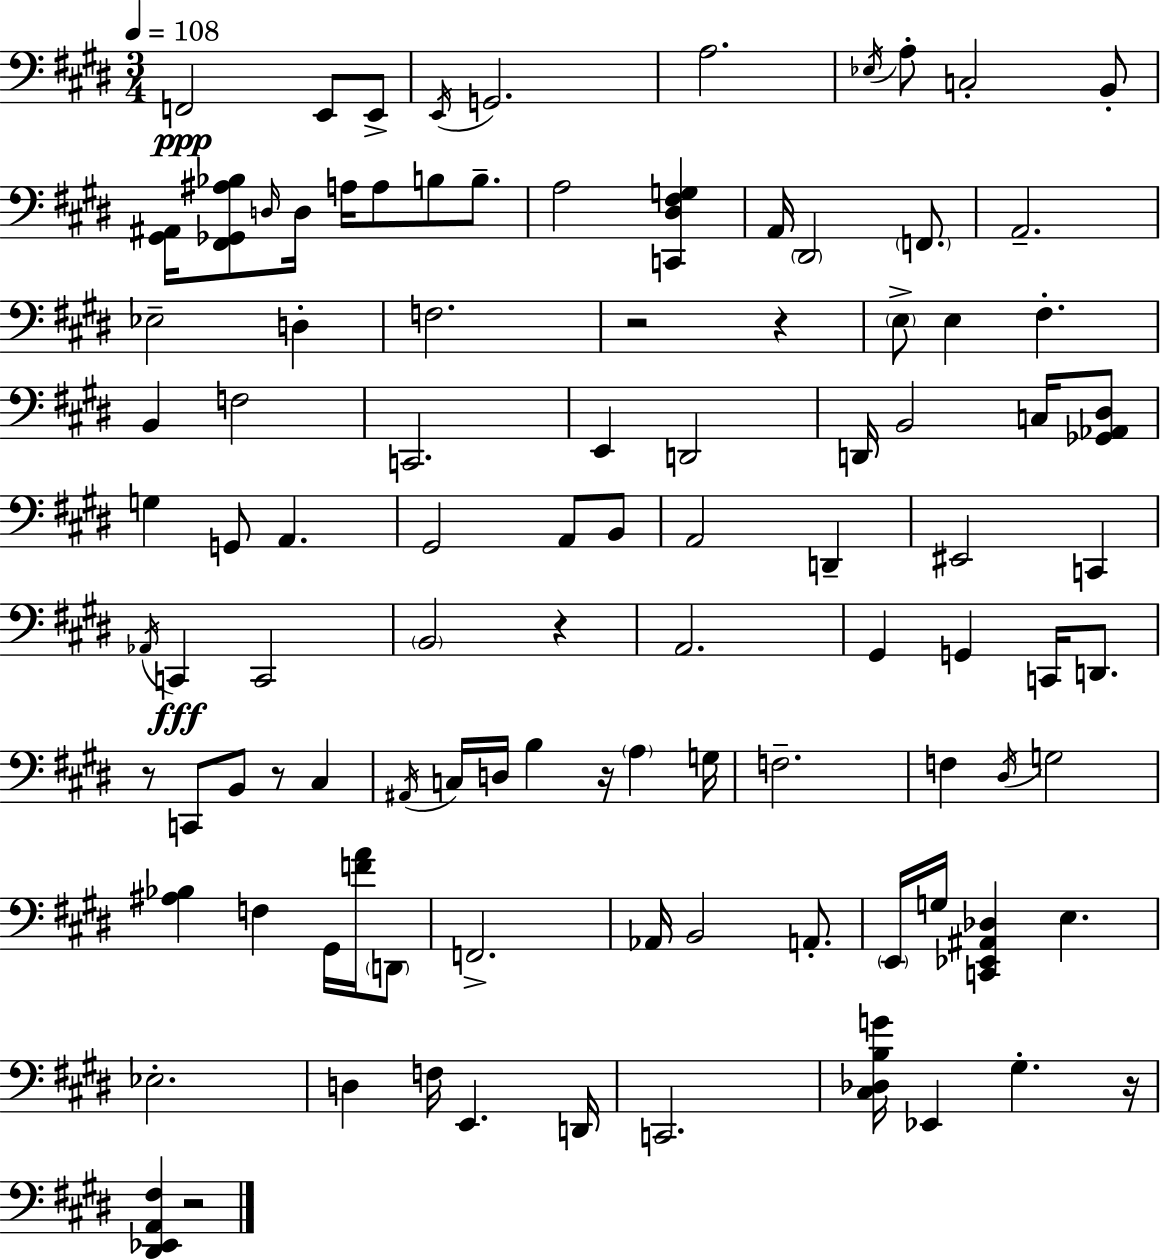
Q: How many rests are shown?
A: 8